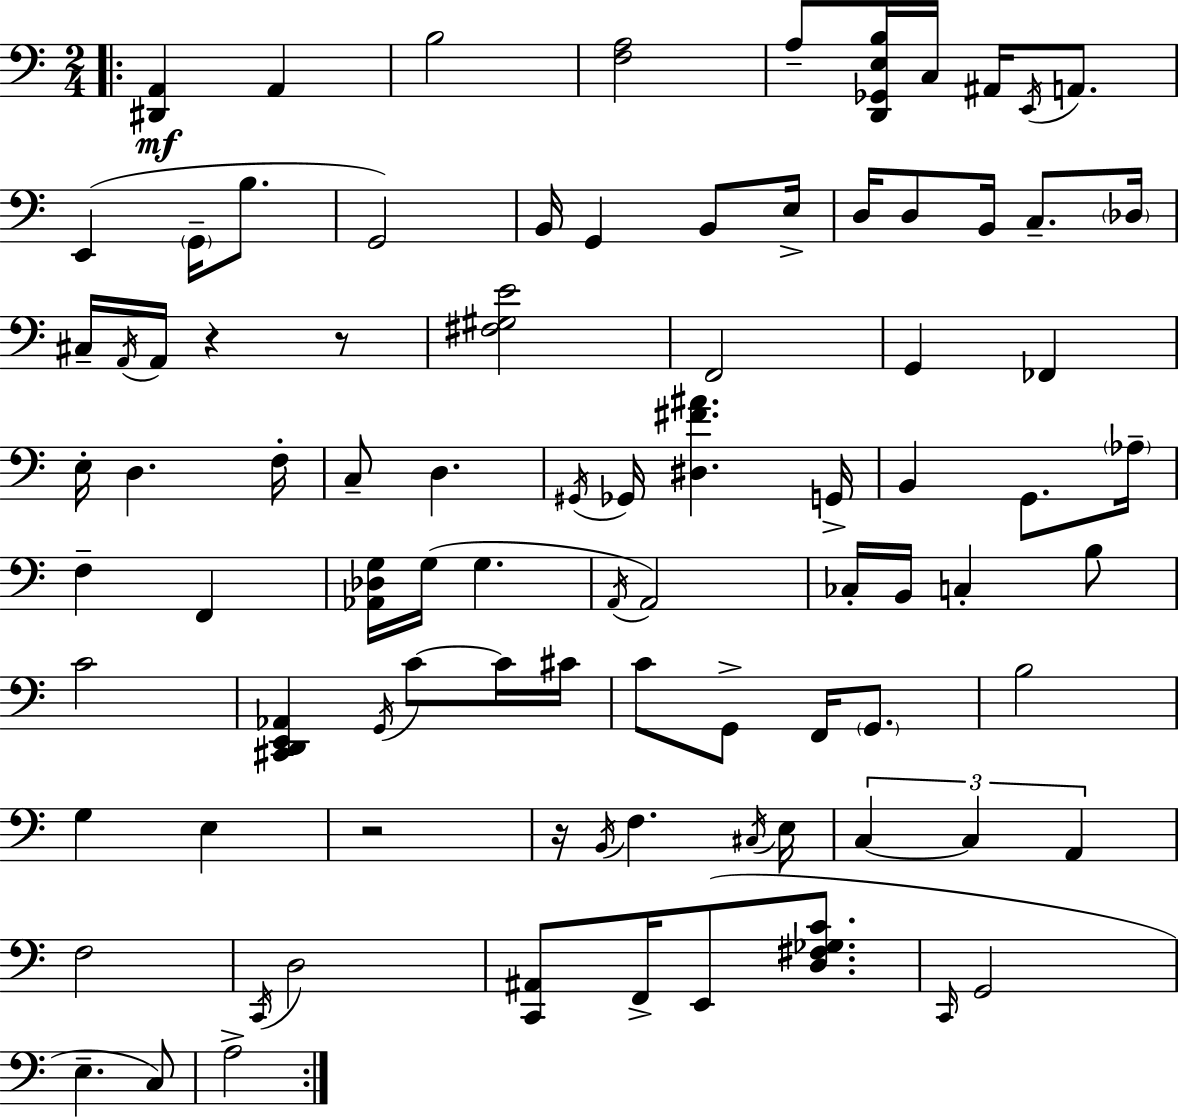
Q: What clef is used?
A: bass